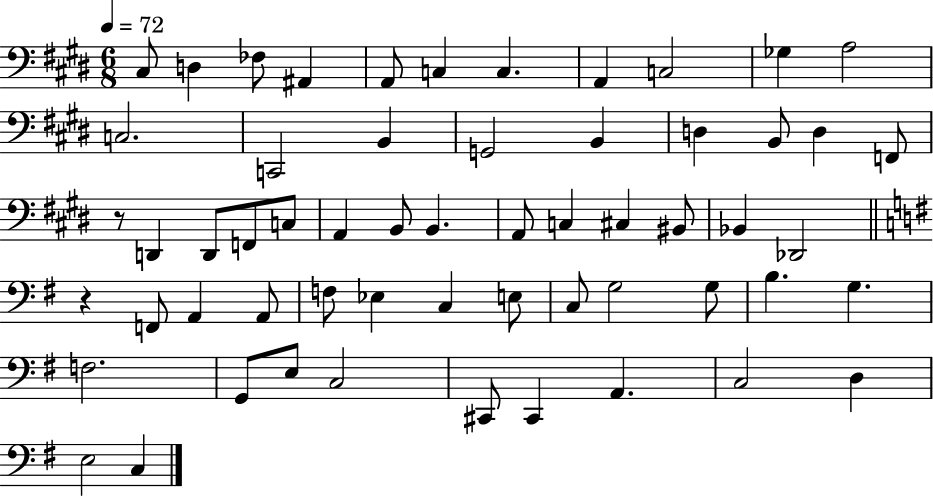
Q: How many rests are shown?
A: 2